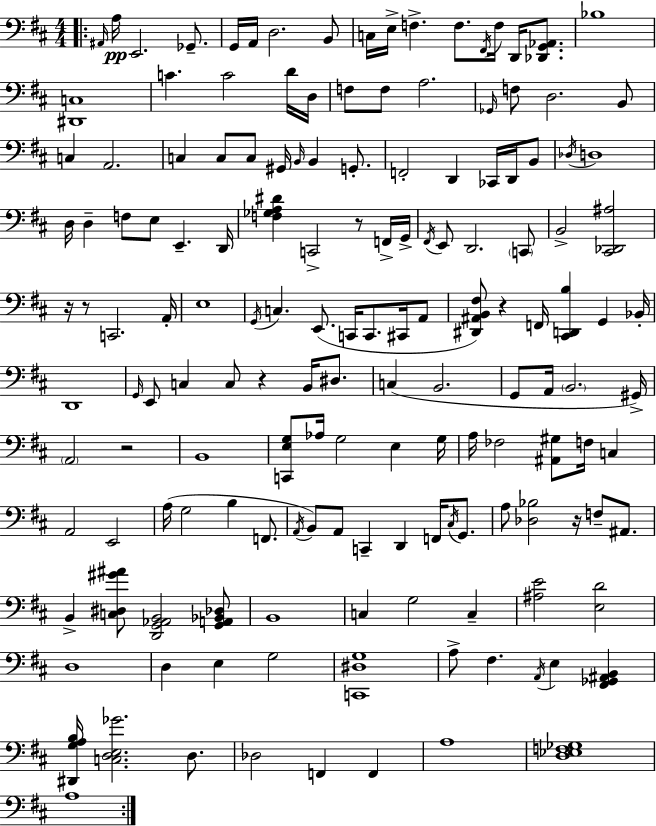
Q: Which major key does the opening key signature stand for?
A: D major